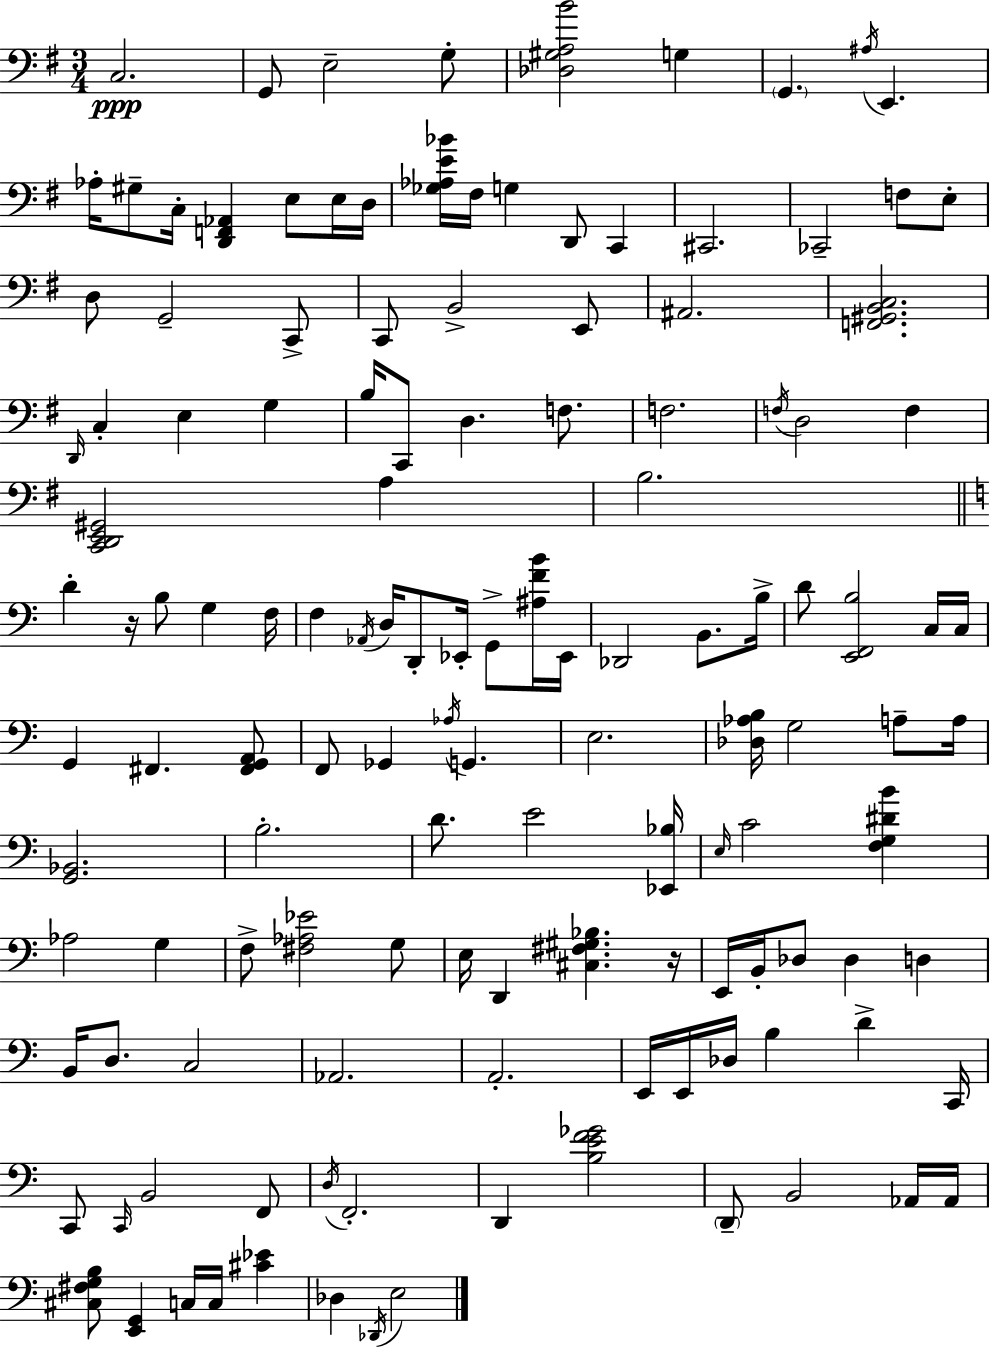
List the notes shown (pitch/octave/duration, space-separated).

C3/h. G2/e E3/h G3/e [Db3,G#3,A3,B4]/h G3/q G2/q. {A#3/s} E2/q. Ab3/s G#3/e C3/s [D2,F2,Ab2]/q E3/e E3/s D3/s [Gb3,Ab3,E4,Bb4]/s F#3/s G3/q D2/e C2/q C#2/h. Cb2/h F3/e E3/e D3/e G2/h C2/e C2/e B2/h E2/e A#2/h. [F2,G#2,B2,C3]/h. {D2/s} C3/q E3/q G3/q B3/s C2/e D3/q. F3/e. F3/h. {F3/s} D3/h F3/q [C2,D2,E2,G#2]/h A3/q B3/h. D4/q R/s B3/e G3/q F3/s F3/q {Ab2/s} D3/s D2/e Eb2/s G2/e [A#3,F4,B4]/s Eb2/s Db2/h B2/e. B3/s D4/e [E2,F2,B3]/h C3/s C3/s G2/q F#2/q. [F#2,G2,A2]/e F2/e Gb2/q {Ab3/s} G2/q. E3/h. [Db3,Ab3,B3]/s G3/h A3/e A3/s [G2,Bb2]/h. B3/h. D4/e. E4/h [Eb2,Bb3]/s {E3/s} C4/h [F3,G3,D#4,B4]/q Ab3/h G3/q F3/e [F#3,Ab3,Eb4]/h G3/e E3/s D2/q [C#3,F#3,G#3,Bb3]/q. R/s E2/s B2/s Db3/e Db3/q D3/q B2/s D3/e. C3/h Ab2/h. A2/h. E2/s E2/s Db3/s B3/q D4/q C2/s C2/e {C2/s} B2/h F2/e {D3/s} F2/h. D2/q [B3,E4,F4,Gb4]/h D2/e B2/h Ab2/s Ab2/s [C#3,F#3,G3,B3]/e [E2,G2]/q C3/s C3/s [C#4,Eb4]/q Db3/q {Db2/s} E3/h